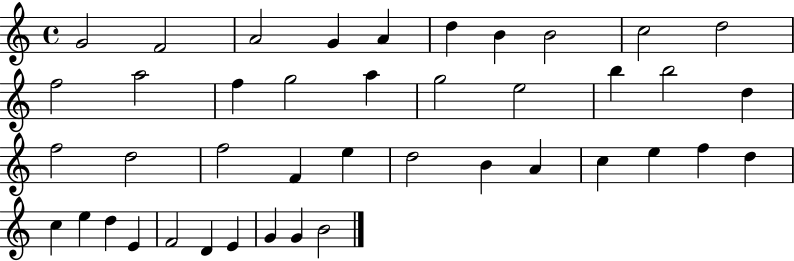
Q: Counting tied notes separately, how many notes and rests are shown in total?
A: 42